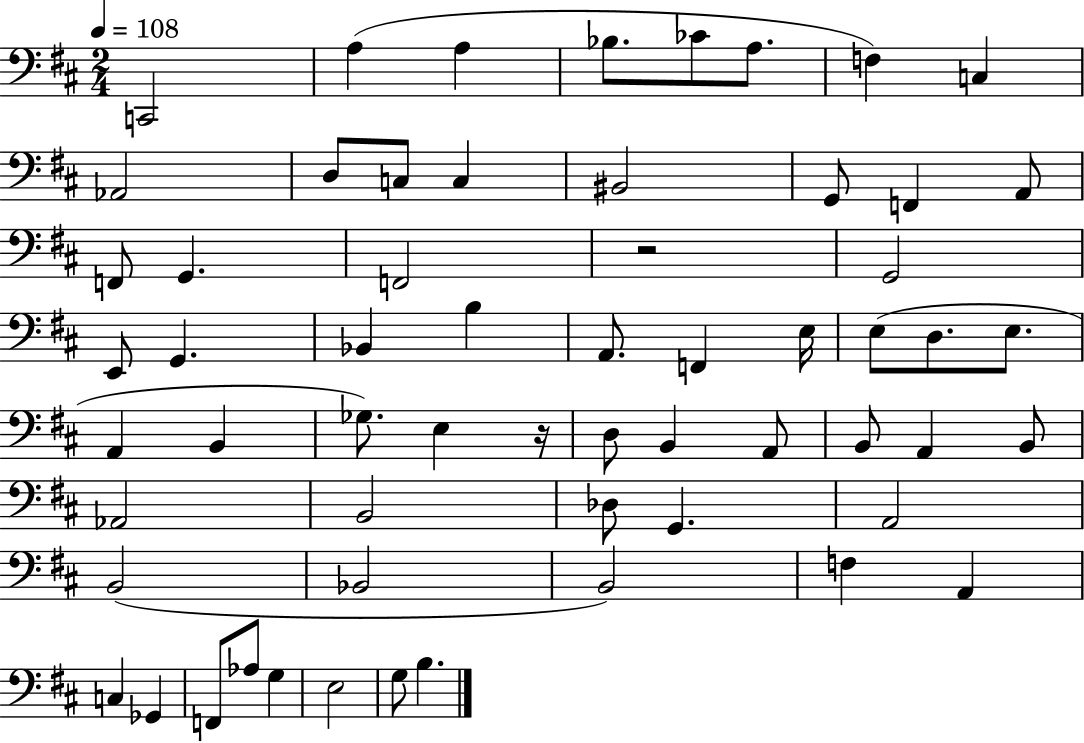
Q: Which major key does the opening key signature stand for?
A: D major